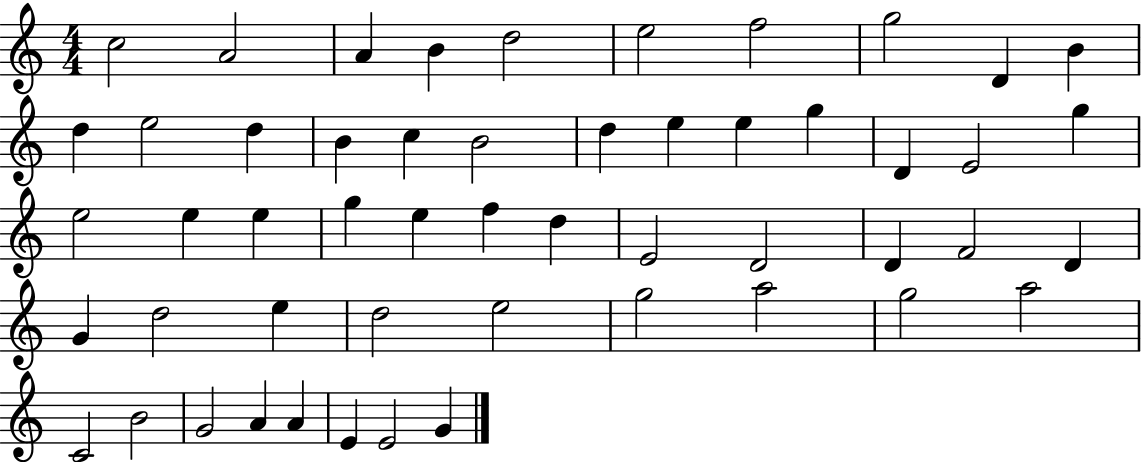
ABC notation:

X:1
T:
M:4/4
L:1/8
K:C
c4 A4 | A2 B2 d4 | e4 f4 | g4 D2 B2 |
d2 e4 d2 | B2 c2 B4 | d2 e2 e2 g2 | D2 E4 g2 |
e4 e2 e2 | g2 e2 f2 d2 | E4 D4 | D2 F4 D2 |
G2 d4 e2 | d4 e4 | g4 a4 | g4 a4 |
C4 B4 | G4 A2 A2 | E2 E4 G2 |]